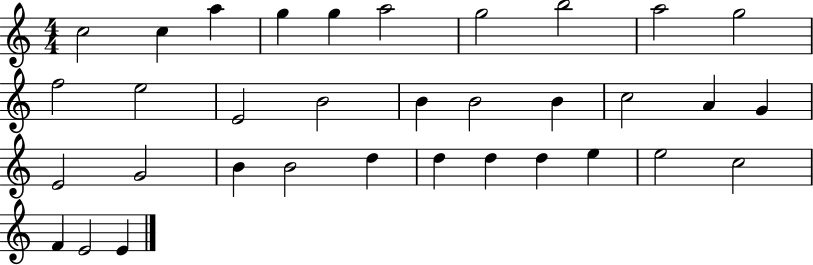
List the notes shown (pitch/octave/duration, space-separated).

C5/h C5/q A5/q G5/q G5/q A5/h G5/h B5/h A5/h G5/h F5/h E5/h E4/h B4/h B4/q B4/h B4/q C5/h A4/q G4/q E4/h G4/h B4/q B4/h D5/q D5/q D5/q D5/q E5/q E5/h C5/h F4/q E4/h E4/q